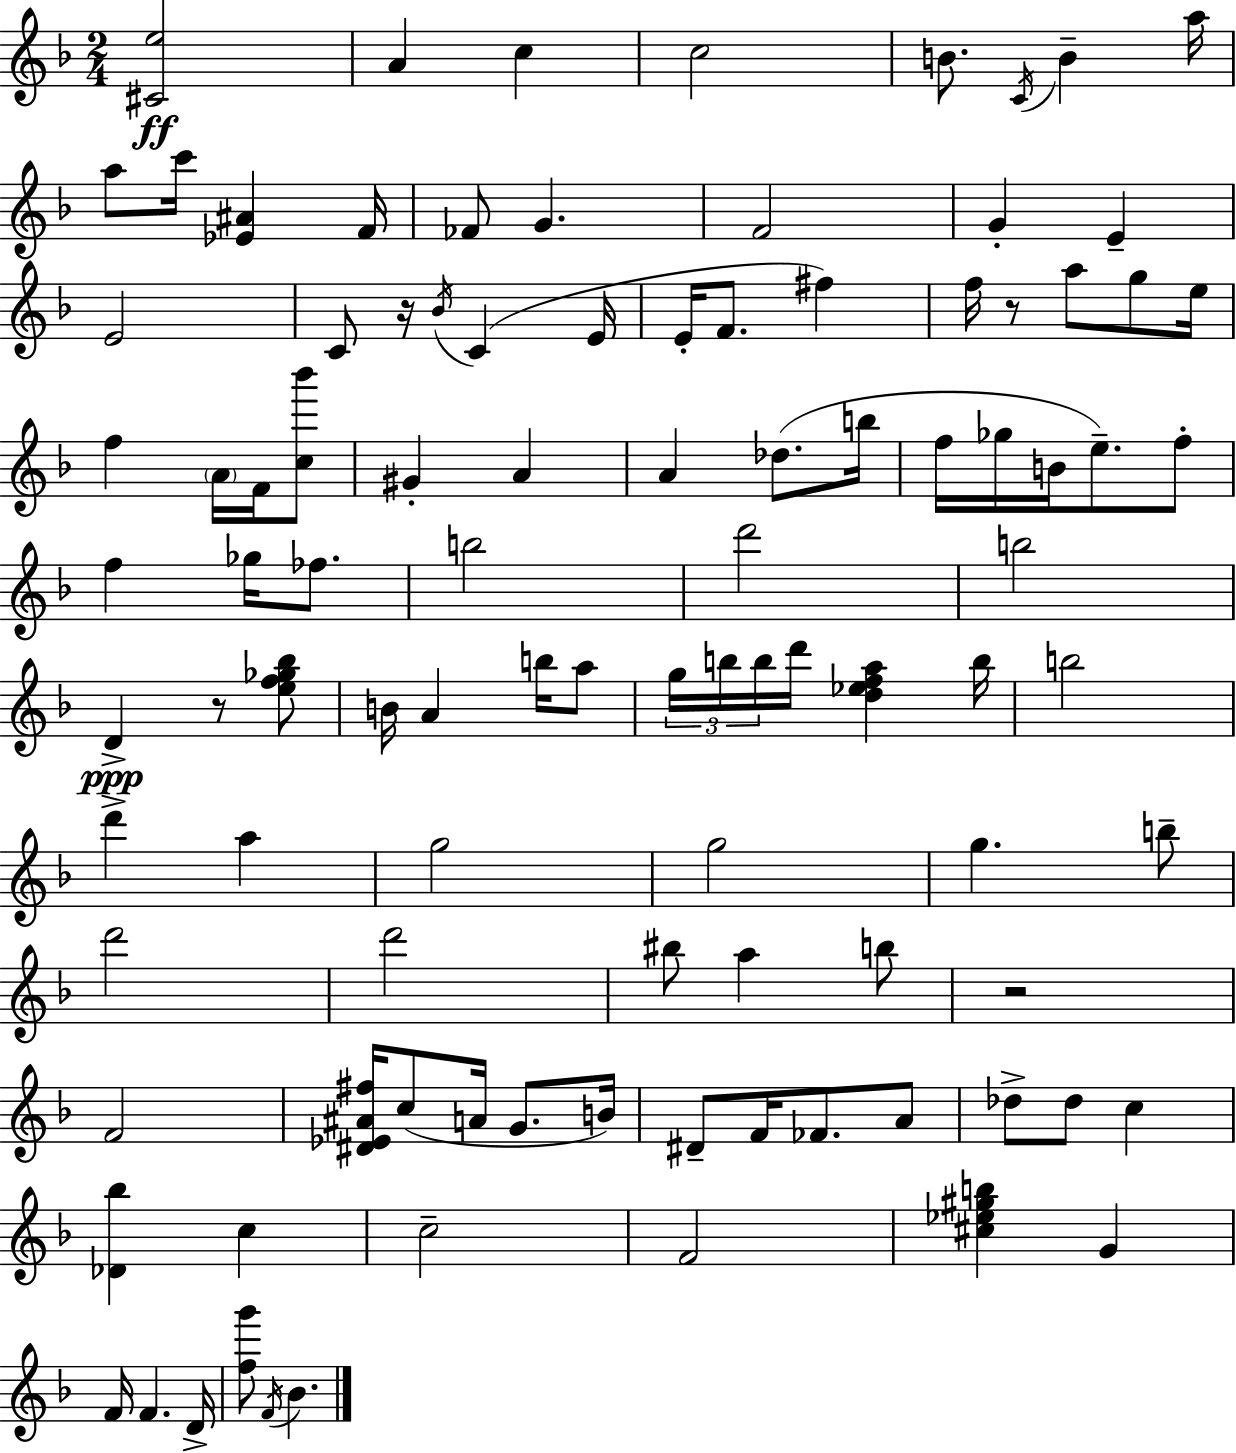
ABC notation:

X:1
T:
M:2/4
L:1/8
K:Dm
!ff![^Ce]4 | A2 c2 | c4 | =B3/2 {/C/2} !tenuto!=B2 a/2 |
a c'/2 [_E^A]2 F/2 | _F G3 | F4 | .G2 !tenuto!E2 |
E4 | C z/2 {/B/2} (C2 E/2 | .E/2 F3/2 ^f2) | f/2 z a g e/2 |
f2 A/2 F/2 [cb'] | .^G2 A2 | A2 (_d3/2 =b/2 | f/2 _g/2 =B/2 !tenuto!e3/2) .f |
f2 _g/2 _f3/2 | =b4 | d'4 | =b4 |
!ppp!!accent!D2 z [ef_gb] | =B/2 A2 =b/2 a | (3g/2 =b/2 =b/2 d'/2 [d_efa]2 =b/2 | =b4 |
!accent!d'2 a2 | g4 | g4 | g3 !tenuto!=b |
d'4 | d'4 | ^b a2 =b | z4 |
F4 | [^D_E^A^f]/2 (c =A/2 G3/2 =B/2) | !tenuto!^D F/2 _F3/2 A | !accent!_d _d c2 |
[_Db]2 c2 | !tenuto!c4 | F4 | [^c_e^g=b]2 =G2 |
F/2 F3 !accent!D/2 | [fg'] {/F/2} B3 |]